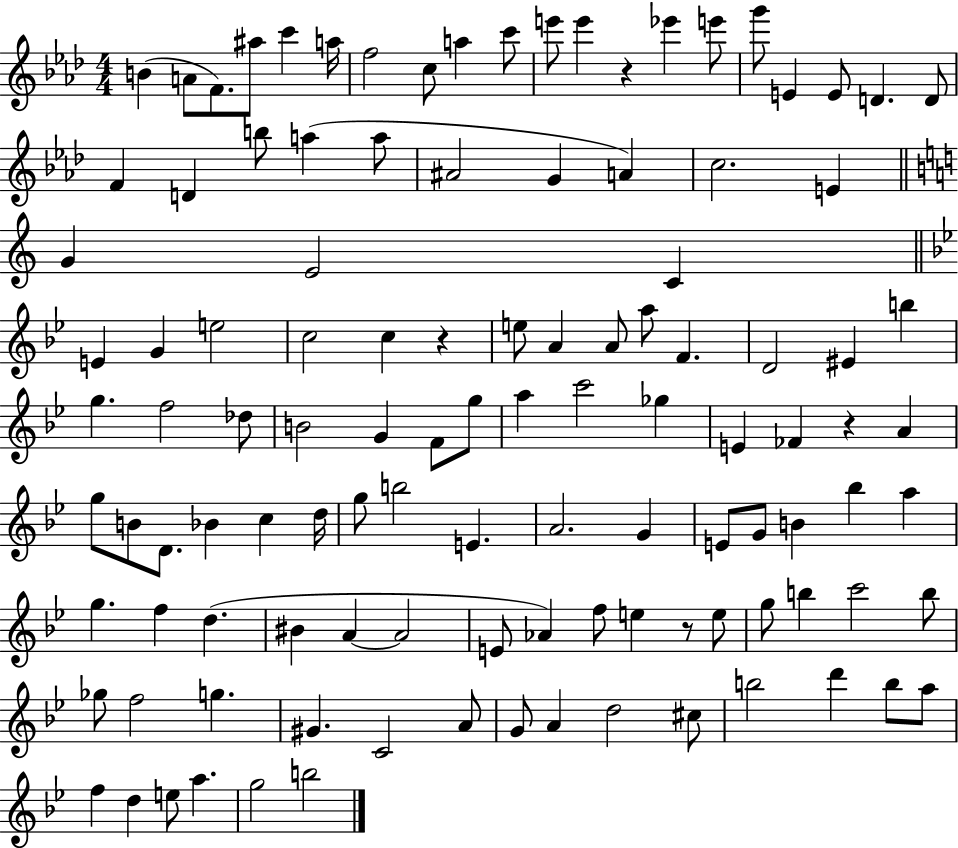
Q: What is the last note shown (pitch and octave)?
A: B5